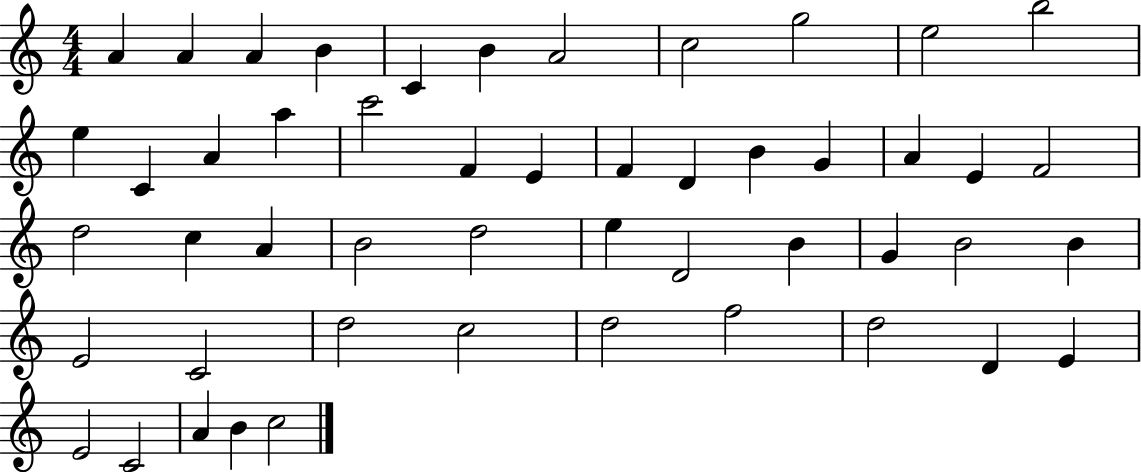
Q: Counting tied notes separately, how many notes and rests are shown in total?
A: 50